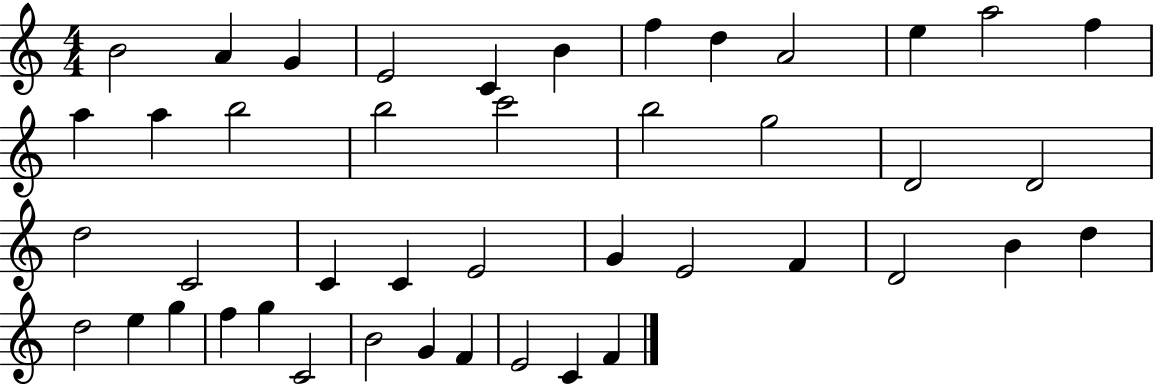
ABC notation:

X:1
T:
M:4/4
L:1/8
K:C
B4 A2 G2 | E4 C2 B2 | f2 d2 A4 | e2 a4 f2 |
a2 a2 b4 | b4 c'4 | b4 g4 | D4 D4 |
d4 C4 | C2 C2 E4 | G2 E4 F2 | D4 B2 d2 |
d4 e2 g2 | f2 g2 C4 | B4 G2 F2 | E4 C2 F2 |]